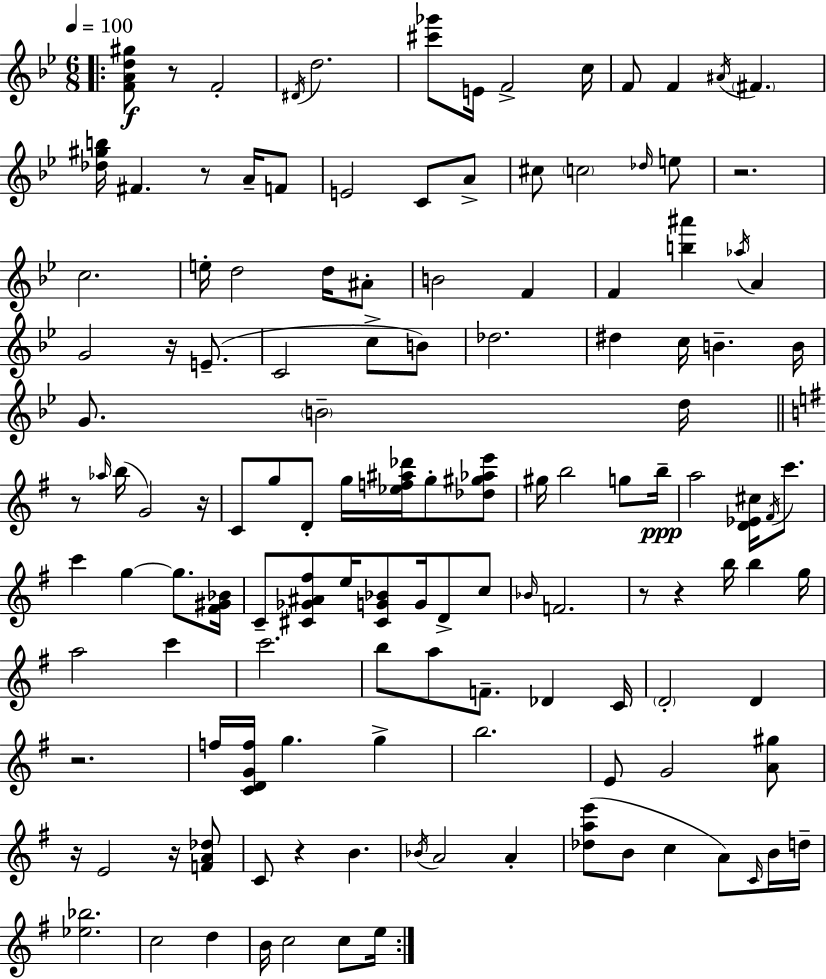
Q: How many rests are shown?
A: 12